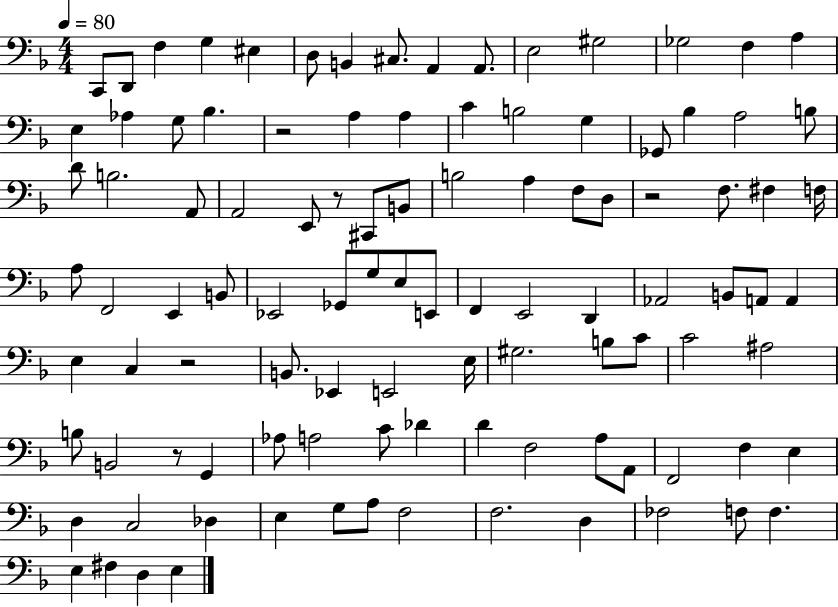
X:1
T:
M:4/4
L:1/8
Q:1/4=80
K:F clef=bass
C,, D,, F,2 G,2 ^E,2 | D, =B,,2 ^C,3/2 A,,2 A,,3/2 | E,4 ^G,4 | _G,4 F,2 A,2 |
E,2 _A,2 G, B,3 | z4 A,2 A,2 | C2 =B,4 G,2 | _G,, B,2 A,4 =B, |
D =B,6 A,, | A,,4 E,, z ^C,, =B,, | =B,4 A,2 F, D, | z4 F,3/2 ^F,2 =F,/2 |
A, F,,4 E,,2 =B,, | _E,,4 _G,, =G, =E, =E,, | F,,2 E,,4 D,,2 | _A,,4 =B,, =A,, =A,,2 |
E,2 C,2 z4 | =B,,3/2 _E,,2 =E,,4 =E,/2 | ^G,6 =B, C | C4 ^A,4 |
=B, =B,,4 z G,,2 | _A, =A,4 C _D2 | D2 F,4 A, A,, | F,,4 F,2 E,2 |
D,2 C,4 _D,2 | E,2 G, A, F,4 | F,6 D,2 | _F,4 =F, =F,3 |
E,2 ^F,2 D,2 E,2 |]